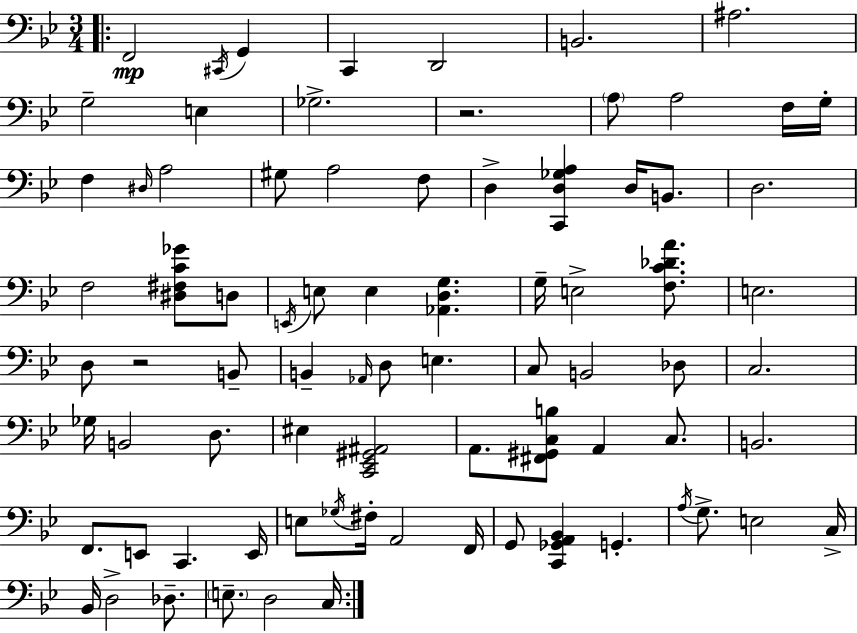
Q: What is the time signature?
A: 3/4